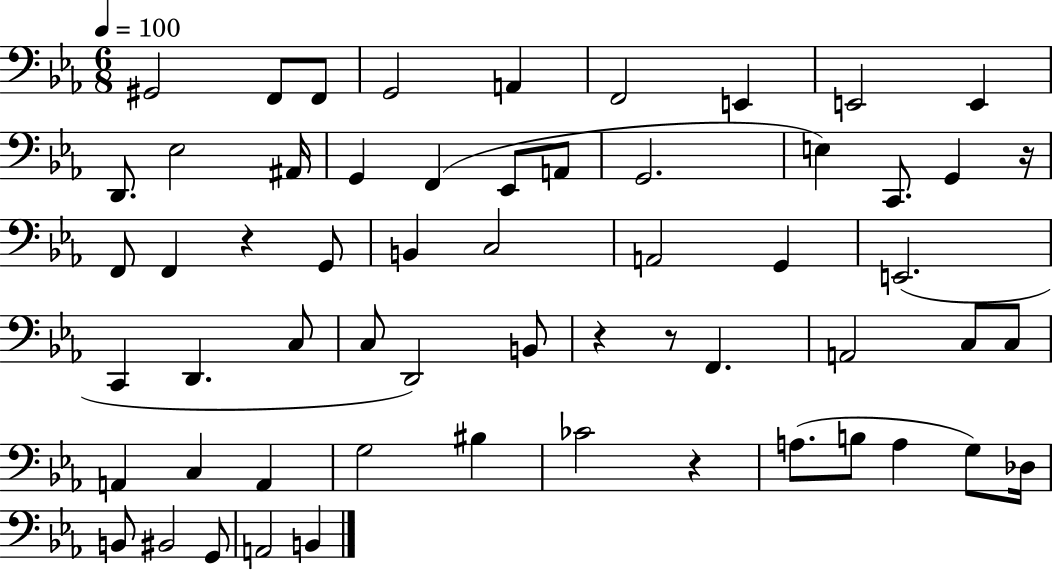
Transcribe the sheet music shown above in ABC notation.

X:1
T:
M:6/8
L:1/8
Q:1/4=100
K:Eb clef=bass
^G,,4 F,, F,, | G,,4 =A,,2 | F,,4 =E,,2 | =E,,4 =E,,2 |
D,,3/2 E,4 ^A,,/2 | G,,2 (F,,2 E,, =A,, | G,,6 | =E,2) C,,3/2 G,,2 z/2 |
F,, F,,2 z2 G,, | =B,,2 C,4 | =A,,4 G,,2 | (=E,,6 |
C,,2 D,,3 C, | C, D,,4) =B,, | z2 z F,,3 | =A,,4 C, C, |
=A,,2 C,2 =A,,2 | G,4 ^B,2 | _C4 z2 | (=A,3/2 =B, =A,2 G,) _D,/2 |
=B,, ^B,,4 G,, | =A,,4 =B,,2 |]